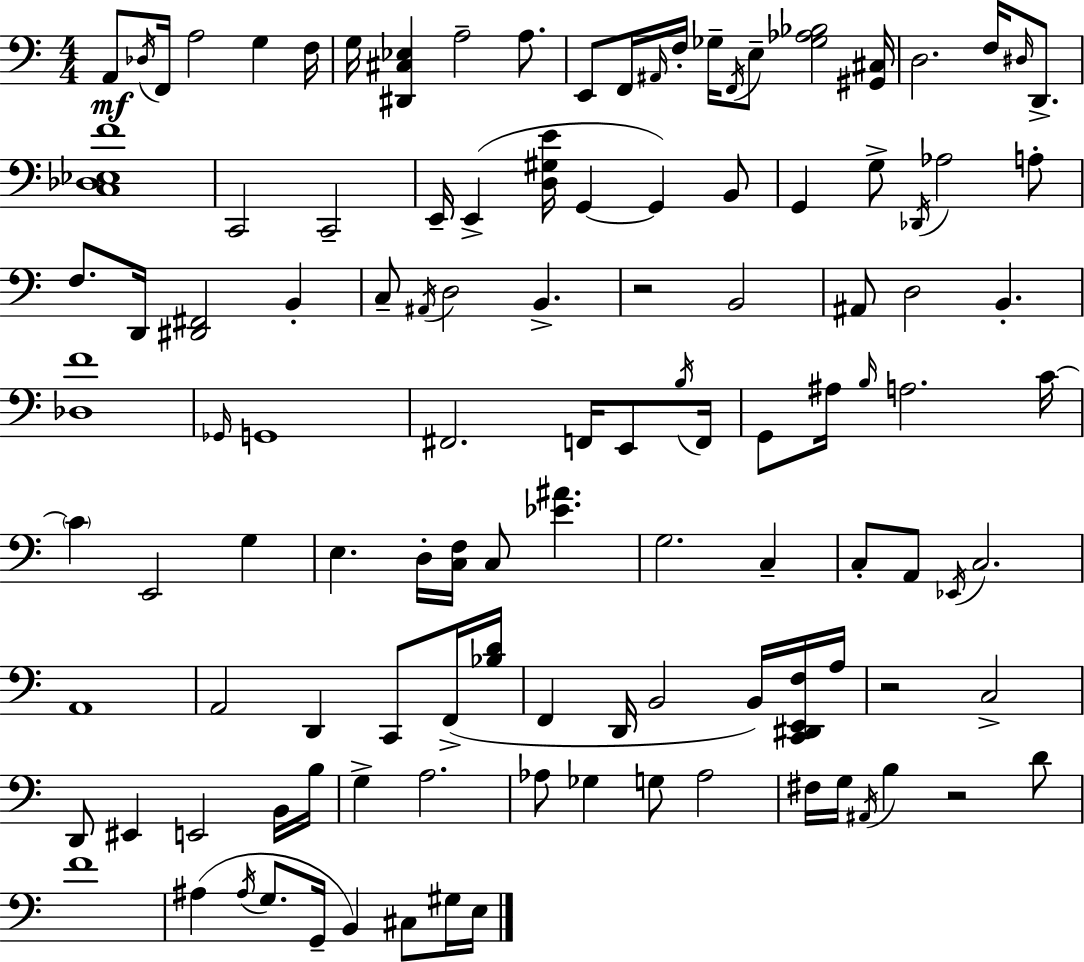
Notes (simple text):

A2/e {Db3/s} F2/s A3/h G3/q F3/s G3/s [D#2,C#3,Eb3]/q A3/h A3/e. E2/e F2/s {A#2/s} F3/s Gb3/s {F2/s} E3/e [Gb3,Ab3,Bb3]/h [G#2,C#3]/s D3/h. F3/s {D#3/s} D2/e. [C3,Db3,Eb3,F4]/w C2/h C2/h E2/s E2/q [D3,G#3,E4]/s G2/q G2/q B2/e G2/q G3/e {Db2/s} Ab3/h A3/e F3/e. D2/s [D#2,F#2]/h B2/q C3/e {A#2/s} D3/h B2/q. R/h B2/h A#2/e D3/h B2/q. [Db3,F4]/w {Gb2/s} G2/w F#2/h. F2/s E2/e {B3/s} F2/s G2/e A#3/s {B3/s} A3/h. C4/s C4/q E2/h G3/q E3/q. D3/s [C3,F3]/s C3/e [Eb4,A#4]/q. G3/h. C3/q C3/e A2/e {Eb2/s} C3/h. A2/w A2/h D2/q C2/e F2/s [Bb3,D4]/s F2/q D2/s B2/h B2/s [C2,D#2,E2,F3]/s A3/s R/h C3/h D2/e E#2/q E2/h B2/s B3/s G3/q A3/h. Ab3/e Gb3/q G3/e Ab3/h F#3/s G3/s {A#2/s} B3/q R/h D4/e F4/w A#3/q {A#3/s} G3/e. G2/s B2/q C#3/e G#3/s E3/s